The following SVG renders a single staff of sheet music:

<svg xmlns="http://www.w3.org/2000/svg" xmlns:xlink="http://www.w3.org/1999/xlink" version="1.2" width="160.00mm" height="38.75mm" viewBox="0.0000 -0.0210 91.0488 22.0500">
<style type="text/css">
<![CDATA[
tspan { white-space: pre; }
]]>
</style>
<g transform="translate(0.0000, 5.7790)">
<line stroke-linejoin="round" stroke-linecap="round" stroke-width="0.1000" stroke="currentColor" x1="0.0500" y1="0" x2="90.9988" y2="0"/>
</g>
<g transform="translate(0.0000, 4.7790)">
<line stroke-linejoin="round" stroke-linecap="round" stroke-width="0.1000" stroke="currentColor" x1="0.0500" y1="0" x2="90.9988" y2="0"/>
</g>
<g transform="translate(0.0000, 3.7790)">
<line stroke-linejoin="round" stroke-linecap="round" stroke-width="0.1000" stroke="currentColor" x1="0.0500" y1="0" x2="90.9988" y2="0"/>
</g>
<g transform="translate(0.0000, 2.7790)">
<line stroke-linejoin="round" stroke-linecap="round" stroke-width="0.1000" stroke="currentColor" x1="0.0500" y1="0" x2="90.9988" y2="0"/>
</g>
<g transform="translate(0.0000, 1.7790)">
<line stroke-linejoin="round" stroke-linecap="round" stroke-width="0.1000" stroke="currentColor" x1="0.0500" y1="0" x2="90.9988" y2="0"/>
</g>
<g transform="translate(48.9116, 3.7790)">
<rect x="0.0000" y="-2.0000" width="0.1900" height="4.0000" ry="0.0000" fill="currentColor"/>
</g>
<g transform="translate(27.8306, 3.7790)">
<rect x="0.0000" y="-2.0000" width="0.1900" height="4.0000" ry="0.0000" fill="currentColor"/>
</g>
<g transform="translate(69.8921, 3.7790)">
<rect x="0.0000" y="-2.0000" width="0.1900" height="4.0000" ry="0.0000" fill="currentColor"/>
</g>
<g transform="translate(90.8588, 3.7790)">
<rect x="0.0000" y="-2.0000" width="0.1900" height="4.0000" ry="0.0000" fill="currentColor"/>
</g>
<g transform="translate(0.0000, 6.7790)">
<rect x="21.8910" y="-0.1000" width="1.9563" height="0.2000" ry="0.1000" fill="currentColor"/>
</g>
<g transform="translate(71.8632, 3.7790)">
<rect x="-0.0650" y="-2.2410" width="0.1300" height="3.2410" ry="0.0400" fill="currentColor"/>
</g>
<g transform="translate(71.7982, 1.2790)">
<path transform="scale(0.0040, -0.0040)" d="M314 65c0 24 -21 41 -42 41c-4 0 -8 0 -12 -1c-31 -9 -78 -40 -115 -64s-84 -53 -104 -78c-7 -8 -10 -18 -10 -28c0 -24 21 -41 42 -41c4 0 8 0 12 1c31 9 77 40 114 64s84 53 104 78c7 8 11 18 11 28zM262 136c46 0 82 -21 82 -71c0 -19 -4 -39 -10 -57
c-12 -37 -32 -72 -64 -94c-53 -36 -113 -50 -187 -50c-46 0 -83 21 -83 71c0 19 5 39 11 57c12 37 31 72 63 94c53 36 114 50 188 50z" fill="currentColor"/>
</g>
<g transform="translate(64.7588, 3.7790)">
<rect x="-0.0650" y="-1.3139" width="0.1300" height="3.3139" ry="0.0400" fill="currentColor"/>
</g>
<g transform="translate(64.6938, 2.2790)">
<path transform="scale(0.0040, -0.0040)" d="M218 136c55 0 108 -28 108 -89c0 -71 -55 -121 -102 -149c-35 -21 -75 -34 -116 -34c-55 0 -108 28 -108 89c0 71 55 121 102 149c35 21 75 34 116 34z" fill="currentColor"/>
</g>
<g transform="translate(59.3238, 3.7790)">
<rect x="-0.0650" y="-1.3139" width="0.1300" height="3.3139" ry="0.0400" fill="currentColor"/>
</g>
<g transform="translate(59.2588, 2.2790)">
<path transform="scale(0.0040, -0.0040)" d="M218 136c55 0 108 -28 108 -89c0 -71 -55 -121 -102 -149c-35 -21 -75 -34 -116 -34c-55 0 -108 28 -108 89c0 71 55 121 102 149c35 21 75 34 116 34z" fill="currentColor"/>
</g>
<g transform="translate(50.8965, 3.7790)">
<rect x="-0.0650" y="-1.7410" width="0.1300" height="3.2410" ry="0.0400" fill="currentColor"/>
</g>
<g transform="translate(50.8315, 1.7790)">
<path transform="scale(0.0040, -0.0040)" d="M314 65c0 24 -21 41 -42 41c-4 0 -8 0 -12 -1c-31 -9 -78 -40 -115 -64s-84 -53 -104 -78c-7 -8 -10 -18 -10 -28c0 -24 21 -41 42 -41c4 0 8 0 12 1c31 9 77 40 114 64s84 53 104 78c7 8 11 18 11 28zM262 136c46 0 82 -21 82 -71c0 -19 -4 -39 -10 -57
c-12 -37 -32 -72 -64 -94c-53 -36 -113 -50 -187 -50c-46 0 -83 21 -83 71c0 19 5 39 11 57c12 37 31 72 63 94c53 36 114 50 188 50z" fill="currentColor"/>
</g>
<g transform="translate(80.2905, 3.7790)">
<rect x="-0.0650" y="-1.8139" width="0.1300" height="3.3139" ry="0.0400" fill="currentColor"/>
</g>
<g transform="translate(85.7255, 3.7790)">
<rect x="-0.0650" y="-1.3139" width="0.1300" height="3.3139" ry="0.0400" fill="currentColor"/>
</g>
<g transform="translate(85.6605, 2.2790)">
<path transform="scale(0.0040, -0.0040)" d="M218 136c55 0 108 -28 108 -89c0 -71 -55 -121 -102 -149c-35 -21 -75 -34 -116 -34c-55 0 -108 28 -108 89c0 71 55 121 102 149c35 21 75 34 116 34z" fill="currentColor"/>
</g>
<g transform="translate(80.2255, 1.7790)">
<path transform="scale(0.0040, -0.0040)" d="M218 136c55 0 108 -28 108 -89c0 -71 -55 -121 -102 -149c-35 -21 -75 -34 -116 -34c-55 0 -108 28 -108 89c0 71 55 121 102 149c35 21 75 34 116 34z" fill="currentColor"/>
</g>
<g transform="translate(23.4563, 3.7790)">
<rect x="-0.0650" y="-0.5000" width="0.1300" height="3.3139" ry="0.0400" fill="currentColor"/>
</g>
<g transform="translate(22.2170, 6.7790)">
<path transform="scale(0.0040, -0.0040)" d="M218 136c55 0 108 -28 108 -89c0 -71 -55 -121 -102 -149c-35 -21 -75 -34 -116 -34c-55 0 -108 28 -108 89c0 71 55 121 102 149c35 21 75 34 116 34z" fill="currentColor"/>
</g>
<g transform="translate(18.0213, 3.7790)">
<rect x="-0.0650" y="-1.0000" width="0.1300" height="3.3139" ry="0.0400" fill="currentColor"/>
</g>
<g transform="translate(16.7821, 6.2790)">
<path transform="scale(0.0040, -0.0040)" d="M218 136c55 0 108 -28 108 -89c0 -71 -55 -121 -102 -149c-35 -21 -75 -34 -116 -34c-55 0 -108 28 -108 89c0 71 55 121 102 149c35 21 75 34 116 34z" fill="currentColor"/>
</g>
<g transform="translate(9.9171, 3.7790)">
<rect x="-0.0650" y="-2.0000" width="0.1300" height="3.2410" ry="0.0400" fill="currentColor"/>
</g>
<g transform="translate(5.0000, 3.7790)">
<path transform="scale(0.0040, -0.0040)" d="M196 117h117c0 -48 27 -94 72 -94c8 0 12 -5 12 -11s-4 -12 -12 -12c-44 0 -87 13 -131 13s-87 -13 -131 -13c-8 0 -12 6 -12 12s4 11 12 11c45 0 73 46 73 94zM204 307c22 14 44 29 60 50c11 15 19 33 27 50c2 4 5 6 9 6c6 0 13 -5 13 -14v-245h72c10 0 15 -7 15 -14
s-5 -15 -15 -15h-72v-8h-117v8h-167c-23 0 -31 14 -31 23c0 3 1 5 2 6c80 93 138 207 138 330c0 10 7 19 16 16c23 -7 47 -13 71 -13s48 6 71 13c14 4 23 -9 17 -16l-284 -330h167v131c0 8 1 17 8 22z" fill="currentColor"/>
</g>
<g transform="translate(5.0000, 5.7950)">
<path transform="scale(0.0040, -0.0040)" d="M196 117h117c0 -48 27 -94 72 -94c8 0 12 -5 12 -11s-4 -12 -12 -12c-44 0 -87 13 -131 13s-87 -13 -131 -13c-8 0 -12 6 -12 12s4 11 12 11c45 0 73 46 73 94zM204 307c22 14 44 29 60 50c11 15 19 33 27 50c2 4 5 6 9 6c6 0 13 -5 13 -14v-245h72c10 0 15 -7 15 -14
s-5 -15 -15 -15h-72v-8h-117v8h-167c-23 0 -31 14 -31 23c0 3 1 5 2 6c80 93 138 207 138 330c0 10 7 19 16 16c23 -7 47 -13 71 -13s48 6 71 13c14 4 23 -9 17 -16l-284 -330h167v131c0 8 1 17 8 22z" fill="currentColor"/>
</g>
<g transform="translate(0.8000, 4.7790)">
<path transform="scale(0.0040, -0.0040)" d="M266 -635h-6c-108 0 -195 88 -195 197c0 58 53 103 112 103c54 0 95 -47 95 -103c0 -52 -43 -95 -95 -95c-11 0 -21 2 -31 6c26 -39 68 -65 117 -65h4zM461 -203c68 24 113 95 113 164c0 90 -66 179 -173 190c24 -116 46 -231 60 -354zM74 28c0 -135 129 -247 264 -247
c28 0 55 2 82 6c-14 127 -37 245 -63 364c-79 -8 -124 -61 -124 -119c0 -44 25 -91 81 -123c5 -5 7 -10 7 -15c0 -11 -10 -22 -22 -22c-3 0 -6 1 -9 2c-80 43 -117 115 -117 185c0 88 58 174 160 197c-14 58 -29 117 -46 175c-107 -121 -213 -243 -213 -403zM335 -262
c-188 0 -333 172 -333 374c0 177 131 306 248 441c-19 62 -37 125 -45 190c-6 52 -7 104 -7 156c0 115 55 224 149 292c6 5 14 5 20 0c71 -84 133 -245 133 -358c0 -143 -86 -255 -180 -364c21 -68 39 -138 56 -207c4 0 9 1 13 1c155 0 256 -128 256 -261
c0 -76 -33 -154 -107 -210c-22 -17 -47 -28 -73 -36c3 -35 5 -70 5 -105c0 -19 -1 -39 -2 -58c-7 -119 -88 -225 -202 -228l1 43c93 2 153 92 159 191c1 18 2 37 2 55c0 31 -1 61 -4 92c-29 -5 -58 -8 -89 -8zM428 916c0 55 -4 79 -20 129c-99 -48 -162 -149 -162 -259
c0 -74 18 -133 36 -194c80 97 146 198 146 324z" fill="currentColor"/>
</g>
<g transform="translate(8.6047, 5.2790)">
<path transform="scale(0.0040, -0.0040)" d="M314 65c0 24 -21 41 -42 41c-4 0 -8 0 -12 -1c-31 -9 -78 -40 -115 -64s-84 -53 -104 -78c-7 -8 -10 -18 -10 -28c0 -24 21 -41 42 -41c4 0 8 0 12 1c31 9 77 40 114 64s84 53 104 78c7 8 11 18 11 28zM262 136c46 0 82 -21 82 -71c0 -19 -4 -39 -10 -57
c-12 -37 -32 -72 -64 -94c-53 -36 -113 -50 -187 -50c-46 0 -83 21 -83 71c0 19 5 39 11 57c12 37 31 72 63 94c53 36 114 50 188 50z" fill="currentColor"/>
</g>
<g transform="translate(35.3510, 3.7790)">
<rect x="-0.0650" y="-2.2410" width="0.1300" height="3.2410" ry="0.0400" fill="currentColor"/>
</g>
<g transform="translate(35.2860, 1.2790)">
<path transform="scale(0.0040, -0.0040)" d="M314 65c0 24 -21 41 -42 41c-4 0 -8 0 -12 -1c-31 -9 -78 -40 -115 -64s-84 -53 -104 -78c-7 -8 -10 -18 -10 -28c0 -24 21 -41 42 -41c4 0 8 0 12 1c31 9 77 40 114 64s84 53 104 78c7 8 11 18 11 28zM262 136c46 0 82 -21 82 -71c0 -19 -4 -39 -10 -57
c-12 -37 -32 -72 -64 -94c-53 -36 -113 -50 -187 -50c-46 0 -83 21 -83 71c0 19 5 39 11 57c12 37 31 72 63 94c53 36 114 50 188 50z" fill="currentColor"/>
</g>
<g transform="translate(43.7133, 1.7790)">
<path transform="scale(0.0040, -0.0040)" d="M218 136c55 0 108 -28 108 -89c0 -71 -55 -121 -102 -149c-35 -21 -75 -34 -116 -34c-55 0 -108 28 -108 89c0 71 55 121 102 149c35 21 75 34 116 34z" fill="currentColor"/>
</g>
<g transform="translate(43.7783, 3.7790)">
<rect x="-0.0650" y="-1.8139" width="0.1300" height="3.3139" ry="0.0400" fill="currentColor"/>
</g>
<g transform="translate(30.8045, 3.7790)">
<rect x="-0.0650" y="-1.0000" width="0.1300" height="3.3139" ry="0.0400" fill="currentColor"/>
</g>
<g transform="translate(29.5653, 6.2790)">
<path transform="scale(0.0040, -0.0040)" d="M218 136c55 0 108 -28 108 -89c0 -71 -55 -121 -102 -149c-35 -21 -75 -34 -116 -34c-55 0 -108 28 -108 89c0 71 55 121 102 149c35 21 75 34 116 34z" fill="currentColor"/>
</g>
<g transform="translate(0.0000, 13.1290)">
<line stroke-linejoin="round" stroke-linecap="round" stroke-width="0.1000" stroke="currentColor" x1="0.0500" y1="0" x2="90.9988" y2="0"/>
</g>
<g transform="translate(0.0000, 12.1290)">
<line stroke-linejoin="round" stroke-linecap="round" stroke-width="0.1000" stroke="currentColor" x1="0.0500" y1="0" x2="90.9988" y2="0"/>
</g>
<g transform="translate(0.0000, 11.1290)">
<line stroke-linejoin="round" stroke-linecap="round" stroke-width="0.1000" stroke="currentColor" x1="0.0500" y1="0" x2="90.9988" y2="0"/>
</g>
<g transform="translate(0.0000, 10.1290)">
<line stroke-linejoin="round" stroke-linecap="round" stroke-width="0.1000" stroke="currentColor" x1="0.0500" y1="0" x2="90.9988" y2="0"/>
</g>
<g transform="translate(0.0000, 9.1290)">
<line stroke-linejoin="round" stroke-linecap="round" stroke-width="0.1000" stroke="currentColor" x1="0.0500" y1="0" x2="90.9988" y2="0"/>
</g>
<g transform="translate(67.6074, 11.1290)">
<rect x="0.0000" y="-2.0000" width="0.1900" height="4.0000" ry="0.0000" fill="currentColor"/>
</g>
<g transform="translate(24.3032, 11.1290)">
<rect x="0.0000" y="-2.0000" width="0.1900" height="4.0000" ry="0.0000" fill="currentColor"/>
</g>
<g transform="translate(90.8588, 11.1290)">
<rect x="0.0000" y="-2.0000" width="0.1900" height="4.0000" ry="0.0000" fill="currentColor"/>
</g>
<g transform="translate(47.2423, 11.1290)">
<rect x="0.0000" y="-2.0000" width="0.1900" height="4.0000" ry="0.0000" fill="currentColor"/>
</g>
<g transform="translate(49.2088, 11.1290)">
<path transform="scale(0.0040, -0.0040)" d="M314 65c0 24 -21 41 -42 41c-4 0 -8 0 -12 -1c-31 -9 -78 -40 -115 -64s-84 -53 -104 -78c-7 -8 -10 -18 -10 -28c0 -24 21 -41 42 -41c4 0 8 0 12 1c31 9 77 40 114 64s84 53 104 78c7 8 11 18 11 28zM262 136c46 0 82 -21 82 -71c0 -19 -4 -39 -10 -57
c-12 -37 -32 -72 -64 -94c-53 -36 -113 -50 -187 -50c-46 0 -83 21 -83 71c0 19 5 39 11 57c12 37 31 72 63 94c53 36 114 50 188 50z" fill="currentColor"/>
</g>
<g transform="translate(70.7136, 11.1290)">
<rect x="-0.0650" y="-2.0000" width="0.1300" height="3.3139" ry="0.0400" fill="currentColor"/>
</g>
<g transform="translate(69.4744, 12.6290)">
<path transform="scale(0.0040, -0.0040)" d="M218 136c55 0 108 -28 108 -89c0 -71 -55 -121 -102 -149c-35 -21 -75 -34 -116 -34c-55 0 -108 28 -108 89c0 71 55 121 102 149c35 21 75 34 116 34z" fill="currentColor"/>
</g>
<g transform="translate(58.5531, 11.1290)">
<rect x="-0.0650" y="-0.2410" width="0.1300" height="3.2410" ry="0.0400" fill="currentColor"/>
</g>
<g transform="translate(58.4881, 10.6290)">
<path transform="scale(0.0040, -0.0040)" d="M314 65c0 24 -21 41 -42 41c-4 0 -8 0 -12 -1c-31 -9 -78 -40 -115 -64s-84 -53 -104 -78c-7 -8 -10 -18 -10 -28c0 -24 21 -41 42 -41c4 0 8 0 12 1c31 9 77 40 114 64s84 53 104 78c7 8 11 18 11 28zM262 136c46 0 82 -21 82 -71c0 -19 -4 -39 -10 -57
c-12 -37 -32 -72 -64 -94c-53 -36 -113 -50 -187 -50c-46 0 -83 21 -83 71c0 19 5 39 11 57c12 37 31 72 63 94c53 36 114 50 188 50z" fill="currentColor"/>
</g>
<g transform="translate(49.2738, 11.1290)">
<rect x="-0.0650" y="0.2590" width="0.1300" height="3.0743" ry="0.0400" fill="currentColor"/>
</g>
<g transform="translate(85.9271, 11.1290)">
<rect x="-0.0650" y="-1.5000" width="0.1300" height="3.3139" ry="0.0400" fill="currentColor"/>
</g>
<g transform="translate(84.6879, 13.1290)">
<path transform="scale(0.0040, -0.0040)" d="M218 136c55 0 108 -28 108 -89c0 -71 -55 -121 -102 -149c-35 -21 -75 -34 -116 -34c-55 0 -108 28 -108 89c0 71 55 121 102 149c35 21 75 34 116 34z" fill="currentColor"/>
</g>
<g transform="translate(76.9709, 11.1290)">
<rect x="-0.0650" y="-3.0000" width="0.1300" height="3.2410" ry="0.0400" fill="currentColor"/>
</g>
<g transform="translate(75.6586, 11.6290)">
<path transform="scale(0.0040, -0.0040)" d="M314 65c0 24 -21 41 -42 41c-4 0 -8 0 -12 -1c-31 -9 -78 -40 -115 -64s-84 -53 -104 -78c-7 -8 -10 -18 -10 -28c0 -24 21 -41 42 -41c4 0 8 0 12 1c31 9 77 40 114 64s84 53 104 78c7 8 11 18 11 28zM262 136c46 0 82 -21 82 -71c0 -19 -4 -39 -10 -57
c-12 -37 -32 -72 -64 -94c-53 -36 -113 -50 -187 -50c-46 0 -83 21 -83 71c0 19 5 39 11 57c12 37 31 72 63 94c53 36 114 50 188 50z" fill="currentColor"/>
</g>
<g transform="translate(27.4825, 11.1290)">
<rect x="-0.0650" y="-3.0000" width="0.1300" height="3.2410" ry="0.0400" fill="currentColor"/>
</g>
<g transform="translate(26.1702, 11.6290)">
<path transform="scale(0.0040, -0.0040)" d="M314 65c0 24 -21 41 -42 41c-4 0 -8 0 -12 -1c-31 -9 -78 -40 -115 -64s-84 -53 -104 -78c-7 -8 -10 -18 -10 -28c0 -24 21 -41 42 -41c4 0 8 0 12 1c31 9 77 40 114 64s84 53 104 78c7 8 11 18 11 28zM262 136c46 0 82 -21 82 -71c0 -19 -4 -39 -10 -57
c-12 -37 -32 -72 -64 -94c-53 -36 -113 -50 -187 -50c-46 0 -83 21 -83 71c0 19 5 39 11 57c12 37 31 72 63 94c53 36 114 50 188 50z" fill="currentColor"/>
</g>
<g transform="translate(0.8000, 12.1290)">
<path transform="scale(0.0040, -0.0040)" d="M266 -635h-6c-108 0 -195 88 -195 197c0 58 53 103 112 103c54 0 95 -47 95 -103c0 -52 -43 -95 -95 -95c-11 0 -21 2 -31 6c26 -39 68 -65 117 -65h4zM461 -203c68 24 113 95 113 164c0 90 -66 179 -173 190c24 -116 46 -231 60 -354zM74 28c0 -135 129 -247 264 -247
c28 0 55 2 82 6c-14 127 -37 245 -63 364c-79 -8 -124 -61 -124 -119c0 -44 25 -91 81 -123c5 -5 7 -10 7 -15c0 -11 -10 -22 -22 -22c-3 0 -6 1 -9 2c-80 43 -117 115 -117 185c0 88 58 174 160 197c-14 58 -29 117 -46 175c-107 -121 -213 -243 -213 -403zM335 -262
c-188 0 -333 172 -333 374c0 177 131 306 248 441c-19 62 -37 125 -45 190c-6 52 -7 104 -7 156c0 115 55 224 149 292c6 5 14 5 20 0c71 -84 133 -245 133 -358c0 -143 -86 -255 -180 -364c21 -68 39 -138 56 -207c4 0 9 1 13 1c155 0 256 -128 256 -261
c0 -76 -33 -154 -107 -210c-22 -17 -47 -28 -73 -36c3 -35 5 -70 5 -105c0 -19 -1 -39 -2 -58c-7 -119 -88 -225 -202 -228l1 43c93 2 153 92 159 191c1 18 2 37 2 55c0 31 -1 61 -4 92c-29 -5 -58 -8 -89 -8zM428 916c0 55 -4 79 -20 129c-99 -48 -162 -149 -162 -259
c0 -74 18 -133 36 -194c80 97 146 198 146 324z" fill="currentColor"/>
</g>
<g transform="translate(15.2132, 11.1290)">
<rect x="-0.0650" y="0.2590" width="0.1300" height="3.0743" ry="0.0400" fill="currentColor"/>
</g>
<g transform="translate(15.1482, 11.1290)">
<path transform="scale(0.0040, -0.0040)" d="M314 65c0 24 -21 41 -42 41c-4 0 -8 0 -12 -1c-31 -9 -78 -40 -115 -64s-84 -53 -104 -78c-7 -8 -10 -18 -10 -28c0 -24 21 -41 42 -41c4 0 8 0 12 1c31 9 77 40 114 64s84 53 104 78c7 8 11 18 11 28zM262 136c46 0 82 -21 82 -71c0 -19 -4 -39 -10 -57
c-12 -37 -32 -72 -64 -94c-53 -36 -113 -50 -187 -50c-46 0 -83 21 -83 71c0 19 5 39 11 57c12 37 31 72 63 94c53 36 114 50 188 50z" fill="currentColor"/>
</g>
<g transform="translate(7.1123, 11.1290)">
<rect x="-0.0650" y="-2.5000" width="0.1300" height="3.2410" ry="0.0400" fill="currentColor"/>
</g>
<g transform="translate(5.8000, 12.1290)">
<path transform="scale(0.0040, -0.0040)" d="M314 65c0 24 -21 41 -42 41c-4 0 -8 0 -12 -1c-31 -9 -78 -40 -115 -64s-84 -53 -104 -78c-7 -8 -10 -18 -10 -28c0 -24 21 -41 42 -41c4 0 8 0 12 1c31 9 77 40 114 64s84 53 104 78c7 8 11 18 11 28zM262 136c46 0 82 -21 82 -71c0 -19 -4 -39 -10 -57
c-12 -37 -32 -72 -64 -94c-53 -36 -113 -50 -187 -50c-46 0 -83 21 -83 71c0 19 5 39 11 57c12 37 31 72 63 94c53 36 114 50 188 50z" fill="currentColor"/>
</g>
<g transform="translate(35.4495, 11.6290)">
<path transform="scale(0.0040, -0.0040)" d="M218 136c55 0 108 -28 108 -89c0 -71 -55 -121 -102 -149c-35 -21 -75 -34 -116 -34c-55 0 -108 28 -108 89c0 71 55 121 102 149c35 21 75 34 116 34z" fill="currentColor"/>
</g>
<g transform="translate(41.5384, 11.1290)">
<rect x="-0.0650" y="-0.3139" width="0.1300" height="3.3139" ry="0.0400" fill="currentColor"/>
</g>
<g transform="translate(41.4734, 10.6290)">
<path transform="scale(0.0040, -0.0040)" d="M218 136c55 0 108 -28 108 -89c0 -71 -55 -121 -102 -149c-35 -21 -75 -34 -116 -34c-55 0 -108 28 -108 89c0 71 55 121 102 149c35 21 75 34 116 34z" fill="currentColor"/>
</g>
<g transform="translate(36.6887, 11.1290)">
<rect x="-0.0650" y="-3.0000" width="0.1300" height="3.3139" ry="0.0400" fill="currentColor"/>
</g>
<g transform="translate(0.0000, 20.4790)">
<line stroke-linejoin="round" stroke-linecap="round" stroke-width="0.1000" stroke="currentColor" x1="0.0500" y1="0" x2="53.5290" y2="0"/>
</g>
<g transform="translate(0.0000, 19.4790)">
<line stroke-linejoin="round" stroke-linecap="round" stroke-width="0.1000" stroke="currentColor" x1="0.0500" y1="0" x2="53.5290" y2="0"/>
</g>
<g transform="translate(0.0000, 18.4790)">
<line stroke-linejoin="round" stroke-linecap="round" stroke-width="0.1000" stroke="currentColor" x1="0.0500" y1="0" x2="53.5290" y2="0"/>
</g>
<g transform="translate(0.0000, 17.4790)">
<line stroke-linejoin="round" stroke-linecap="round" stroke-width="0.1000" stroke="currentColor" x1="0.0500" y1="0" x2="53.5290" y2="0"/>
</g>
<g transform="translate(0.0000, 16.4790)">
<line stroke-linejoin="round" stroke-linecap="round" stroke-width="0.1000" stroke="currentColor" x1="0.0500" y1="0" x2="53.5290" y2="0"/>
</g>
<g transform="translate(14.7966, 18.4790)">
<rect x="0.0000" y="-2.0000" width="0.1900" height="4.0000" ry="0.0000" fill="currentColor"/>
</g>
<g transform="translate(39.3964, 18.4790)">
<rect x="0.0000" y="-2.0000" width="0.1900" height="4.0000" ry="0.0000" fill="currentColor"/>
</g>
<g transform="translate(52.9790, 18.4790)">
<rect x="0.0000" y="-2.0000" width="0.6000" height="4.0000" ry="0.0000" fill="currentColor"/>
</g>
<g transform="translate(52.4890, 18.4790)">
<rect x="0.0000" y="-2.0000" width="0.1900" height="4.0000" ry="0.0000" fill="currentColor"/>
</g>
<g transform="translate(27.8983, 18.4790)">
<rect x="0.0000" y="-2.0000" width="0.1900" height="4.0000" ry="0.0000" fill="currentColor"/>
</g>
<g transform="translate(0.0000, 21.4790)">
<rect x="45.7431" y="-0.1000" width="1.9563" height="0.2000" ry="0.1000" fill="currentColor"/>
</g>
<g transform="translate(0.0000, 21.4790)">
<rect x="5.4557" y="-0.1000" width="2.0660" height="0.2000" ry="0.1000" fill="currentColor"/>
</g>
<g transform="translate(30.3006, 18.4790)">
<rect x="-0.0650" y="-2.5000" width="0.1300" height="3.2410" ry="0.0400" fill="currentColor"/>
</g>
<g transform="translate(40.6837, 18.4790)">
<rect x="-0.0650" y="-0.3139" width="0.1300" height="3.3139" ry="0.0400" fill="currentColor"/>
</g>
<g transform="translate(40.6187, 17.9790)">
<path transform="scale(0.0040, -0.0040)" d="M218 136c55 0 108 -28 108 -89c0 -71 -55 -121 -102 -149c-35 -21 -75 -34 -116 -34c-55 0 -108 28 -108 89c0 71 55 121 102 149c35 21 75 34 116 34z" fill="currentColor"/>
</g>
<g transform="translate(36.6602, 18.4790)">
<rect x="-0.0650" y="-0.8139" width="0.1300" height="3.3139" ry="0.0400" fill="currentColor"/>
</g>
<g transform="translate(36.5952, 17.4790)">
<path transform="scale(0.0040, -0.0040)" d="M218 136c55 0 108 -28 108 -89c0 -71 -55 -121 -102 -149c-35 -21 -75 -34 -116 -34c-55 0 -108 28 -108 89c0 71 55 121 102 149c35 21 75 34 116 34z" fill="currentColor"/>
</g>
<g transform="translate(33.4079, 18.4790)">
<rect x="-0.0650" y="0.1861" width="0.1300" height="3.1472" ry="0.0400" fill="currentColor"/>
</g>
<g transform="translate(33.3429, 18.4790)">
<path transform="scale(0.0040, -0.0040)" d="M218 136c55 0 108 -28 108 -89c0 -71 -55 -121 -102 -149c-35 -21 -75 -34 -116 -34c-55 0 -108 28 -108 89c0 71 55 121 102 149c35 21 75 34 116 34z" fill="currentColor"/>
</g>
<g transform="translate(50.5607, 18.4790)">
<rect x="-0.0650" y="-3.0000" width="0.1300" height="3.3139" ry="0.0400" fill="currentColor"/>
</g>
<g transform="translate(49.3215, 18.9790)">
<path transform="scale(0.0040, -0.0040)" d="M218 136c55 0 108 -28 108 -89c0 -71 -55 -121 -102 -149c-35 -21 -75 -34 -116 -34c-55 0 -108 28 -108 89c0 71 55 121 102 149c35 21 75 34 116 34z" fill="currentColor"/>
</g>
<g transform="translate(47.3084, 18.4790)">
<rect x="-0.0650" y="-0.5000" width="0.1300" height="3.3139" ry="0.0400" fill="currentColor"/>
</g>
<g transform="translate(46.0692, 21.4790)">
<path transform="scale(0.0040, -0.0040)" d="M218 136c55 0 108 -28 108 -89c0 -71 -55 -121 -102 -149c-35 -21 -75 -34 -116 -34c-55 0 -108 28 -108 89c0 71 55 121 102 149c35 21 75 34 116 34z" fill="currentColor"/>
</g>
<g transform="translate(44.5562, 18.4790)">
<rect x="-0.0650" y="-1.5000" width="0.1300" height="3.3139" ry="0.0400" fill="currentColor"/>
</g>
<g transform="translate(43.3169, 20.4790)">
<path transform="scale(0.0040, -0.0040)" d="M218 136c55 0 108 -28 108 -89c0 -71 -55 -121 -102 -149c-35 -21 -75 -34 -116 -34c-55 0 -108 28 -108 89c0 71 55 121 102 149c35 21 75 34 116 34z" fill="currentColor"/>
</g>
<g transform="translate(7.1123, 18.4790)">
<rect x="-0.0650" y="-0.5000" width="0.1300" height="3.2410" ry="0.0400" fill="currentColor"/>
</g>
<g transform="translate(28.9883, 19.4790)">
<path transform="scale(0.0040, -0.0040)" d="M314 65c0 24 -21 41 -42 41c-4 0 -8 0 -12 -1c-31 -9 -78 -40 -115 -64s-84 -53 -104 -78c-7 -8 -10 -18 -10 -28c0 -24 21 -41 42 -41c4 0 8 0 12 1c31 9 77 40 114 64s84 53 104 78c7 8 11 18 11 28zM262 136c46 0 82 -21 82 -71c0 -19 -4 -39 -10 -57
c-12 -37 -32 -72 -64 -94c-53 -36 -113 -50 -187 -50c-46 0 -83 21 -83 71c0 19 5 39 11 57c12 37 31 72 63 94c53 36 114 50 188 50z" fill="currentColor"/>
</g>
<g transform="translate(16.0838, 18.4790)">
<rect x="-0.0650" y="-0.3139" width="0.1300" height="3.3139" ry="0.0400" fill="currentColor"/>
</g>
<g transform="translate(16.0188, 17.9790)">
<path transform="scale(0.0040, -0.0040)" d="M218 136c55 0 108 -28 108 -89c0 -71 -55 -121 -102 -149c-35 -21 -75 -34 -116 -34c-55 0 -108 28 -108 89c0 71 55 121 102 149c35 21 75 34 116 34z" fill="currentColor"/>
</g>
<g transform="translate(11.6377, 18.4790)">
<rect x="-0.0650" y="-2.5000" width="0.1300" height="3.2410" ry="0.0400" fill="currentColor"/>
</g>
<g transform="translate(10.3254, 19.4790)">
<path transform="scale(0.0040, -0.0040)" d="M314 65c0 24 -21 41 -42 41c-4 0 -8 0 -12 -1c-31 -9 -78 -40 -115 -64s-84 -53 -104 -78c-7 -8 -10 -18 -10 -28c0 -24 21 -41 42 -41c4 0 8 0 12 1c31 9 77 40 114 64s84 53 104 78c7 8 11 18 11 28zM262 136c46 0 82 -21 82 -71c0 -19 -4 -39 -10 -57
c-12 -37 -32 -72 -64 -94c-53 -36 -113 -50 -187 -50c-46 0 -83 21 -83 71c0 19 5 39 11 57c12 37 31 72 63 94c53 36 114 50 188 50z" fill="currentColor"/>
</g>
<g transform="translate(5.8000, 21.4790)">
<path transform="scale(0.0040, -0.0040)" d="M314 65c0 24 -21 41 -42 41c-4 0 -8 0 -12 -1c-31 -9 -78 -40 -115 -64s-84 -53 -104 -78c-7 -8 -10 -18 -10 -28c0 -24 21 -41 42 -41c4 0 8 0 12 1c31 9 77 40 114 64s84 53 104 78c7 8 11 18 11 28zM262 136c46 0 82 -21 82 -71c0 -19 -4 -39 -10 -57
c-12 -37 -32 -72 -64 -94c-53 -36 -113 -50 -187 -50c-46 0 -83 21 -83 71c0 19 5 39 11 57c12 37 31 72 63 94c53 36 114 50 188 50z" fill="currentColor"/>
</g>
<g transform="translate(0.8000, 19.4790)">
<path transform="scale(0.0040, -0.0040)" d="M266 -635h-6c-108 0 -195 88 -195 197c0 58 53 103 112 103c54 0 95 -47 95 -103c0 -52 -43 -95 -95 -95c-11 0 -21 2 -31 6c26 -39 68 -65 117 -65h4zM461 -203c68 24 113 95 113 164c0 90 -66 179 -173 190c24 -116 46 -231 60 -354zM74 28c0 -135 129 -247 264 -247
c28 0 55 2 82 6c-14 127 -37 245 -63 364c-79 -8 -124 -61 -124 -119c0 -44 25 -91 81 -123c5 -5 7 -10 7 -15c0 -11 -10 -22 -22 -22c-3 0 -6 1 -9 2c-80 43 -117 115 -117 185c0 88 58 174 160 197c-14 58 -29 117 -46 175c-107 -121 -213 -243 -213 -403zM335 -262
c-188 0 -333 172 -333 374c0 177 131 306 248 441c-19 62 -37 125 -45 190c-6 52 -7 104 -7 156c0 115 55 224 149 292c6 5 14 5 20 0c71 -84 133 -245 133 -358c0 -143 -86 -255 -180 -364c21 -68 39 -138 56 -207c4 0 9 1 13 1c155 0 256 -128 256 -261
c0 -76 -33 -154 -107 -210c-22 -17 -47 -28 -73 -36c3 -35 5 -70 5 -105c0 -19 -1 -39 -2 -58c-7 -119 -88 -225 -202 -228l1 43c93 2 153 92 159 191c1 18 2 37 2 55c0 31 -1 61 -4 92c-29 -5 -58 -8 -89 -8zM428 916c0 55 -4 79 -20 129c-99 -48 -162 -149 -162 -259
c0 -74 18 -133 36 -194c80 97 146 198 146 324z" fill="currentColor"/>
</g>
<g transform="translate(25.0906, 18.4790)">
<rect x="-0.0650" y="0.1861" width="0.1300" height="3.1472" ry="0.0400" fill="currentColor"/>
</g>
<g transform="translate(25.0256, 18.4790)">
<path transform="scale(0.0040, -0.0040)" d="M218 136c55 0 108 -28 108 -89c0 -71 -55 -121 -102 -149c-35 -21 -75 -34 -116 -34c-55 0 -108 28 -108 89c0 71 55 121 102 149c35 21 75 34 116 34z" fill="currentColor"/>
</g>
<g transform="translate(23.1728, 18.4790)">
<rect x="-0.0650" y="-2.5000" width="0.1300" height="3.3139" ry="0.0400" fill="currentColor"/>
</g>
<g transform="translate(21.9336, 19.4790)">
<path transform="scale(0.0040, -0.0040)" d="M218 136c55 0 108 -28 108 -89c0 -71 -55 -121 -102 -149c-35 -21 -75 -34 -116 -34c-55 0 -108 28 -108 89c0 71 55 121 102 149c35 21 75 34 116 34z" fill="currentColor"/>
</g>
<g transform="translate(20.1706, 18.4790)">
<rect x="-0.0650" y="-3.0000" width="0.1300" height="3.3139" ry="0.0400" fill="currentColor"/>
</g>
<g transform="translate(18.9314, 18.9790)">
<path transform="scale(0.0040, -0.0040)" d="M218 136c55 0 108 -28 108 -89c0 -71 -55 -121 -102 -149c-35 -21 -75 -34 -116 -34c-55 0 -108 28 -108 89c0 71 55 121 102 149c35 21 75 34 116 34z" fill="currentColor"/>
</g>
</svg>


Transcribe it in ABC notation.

X:1
T:
M:4/4
L:1/8
K:C
F4 D2 C2 | D2 g4 f2 | f4 e2 e2 | g4 f2 e2 |
G4 B4 | A4 A2 c2 | B4 c4 | F2 A4 E2 |
C4 G4 | c2 A2 G2 B2 | G4 B2 d2 | c2 E2 C2 A2 |]